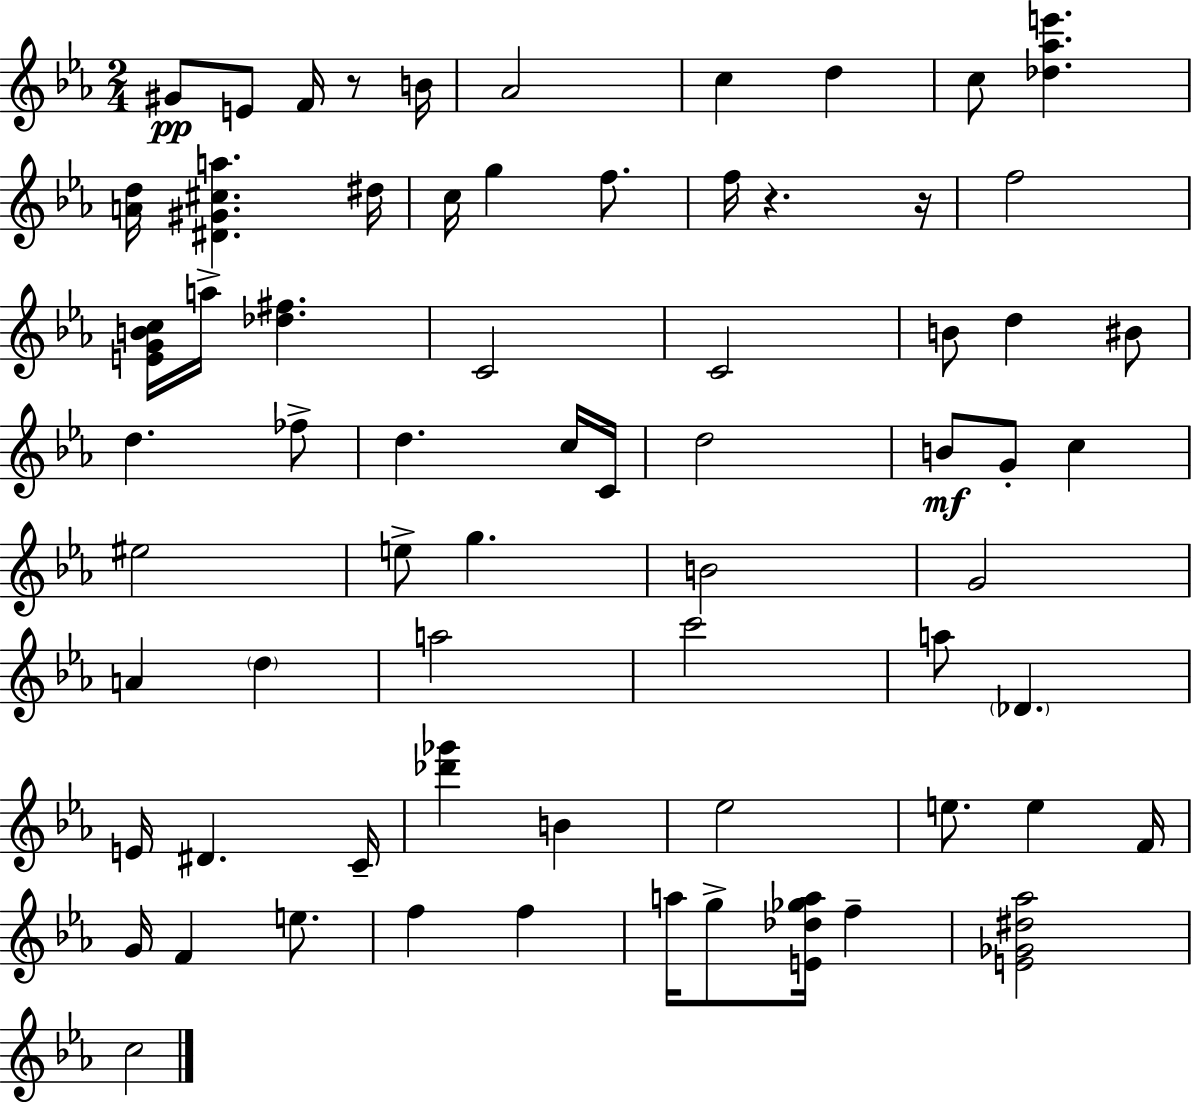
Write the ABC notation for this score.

X:1
T:
M:2/4
L:1/8
K:Cm
!pp!^G =E F/2 z =B/2 | A4 | c2 d2 | c [_da=e']3 |
[=Ad]/2 [^D^G^c=a]3 ^d/2 | c/2 g2 f3/2 | f/2 z3 z/2 | f4 |
[=EG=Bc]/2 !accent!=a/2 [_d^f]3 | C4 | C4 | =B d2 ^B |
d3 !accent!_f | d3 c/2 C/2 | d4 | !mf!=B .G c2 |
^e4 | !accent!=e g3 | =B4 | G4 |
=A2 d2 | =a4 | c'4 | =a _D3 |
=E/2 ^D3 !tenuto!C/2 | [_d'_g']2 =B2 | e4 | =e3/2 =e2 F/2 |
G/2 F2 =e3/2 | f2 f2 | =a/2 !accent!g [=E_d_g=a]/2 !tenuto!f2 | [=E_G^da]4 |
c4 |]